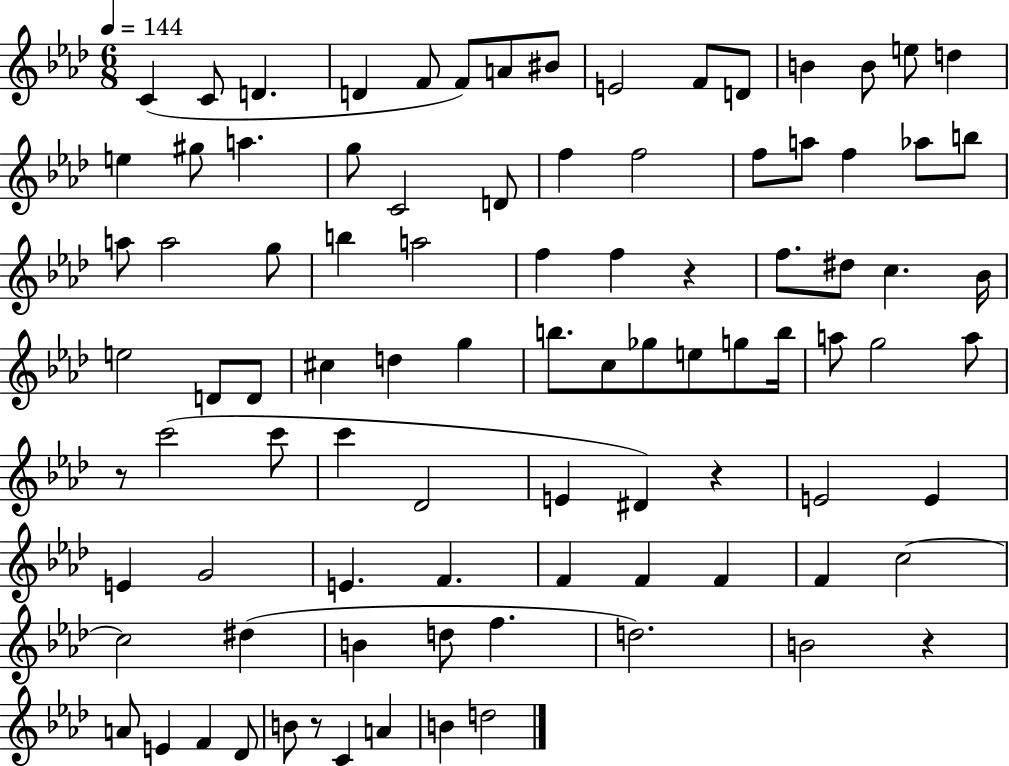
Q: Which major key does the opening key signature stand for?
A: Ab major